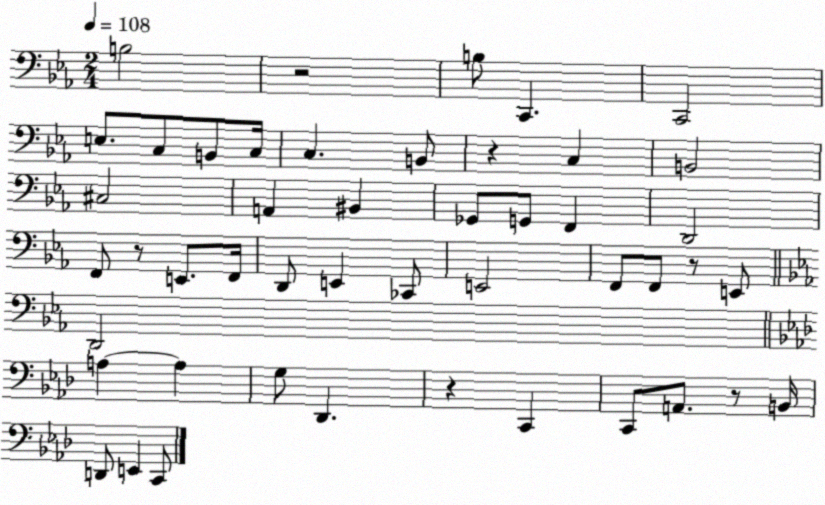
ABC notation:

X:1
T:
M:2/4
L:1/8
Q:1/4=108
K:Eb clef=bass
=B,4 | z4 | =B, C,,3 | C,,4 |
=E,3/2 C, =B,, C,/2 | C,3 =B,, | z2 C,2 | =B,,4 |
^C,4 | =A,,2 ^B,,2 | _G,, =G,, F,,2 | D,,4 |
F,, z =E,,3/2 F,,/2 | D,, =E,,2 _C,, | =E,,4 | F,, F,, z =E,, ||
K:Eb clef=bass
D,,4 ||
K:Fm clef=bass
=A,2- =A,2 | G, D,,3 | z2 C,,2 | C,, =A,,3/2 z =B,,/2 |
=D,, =E,,2 C,, |]